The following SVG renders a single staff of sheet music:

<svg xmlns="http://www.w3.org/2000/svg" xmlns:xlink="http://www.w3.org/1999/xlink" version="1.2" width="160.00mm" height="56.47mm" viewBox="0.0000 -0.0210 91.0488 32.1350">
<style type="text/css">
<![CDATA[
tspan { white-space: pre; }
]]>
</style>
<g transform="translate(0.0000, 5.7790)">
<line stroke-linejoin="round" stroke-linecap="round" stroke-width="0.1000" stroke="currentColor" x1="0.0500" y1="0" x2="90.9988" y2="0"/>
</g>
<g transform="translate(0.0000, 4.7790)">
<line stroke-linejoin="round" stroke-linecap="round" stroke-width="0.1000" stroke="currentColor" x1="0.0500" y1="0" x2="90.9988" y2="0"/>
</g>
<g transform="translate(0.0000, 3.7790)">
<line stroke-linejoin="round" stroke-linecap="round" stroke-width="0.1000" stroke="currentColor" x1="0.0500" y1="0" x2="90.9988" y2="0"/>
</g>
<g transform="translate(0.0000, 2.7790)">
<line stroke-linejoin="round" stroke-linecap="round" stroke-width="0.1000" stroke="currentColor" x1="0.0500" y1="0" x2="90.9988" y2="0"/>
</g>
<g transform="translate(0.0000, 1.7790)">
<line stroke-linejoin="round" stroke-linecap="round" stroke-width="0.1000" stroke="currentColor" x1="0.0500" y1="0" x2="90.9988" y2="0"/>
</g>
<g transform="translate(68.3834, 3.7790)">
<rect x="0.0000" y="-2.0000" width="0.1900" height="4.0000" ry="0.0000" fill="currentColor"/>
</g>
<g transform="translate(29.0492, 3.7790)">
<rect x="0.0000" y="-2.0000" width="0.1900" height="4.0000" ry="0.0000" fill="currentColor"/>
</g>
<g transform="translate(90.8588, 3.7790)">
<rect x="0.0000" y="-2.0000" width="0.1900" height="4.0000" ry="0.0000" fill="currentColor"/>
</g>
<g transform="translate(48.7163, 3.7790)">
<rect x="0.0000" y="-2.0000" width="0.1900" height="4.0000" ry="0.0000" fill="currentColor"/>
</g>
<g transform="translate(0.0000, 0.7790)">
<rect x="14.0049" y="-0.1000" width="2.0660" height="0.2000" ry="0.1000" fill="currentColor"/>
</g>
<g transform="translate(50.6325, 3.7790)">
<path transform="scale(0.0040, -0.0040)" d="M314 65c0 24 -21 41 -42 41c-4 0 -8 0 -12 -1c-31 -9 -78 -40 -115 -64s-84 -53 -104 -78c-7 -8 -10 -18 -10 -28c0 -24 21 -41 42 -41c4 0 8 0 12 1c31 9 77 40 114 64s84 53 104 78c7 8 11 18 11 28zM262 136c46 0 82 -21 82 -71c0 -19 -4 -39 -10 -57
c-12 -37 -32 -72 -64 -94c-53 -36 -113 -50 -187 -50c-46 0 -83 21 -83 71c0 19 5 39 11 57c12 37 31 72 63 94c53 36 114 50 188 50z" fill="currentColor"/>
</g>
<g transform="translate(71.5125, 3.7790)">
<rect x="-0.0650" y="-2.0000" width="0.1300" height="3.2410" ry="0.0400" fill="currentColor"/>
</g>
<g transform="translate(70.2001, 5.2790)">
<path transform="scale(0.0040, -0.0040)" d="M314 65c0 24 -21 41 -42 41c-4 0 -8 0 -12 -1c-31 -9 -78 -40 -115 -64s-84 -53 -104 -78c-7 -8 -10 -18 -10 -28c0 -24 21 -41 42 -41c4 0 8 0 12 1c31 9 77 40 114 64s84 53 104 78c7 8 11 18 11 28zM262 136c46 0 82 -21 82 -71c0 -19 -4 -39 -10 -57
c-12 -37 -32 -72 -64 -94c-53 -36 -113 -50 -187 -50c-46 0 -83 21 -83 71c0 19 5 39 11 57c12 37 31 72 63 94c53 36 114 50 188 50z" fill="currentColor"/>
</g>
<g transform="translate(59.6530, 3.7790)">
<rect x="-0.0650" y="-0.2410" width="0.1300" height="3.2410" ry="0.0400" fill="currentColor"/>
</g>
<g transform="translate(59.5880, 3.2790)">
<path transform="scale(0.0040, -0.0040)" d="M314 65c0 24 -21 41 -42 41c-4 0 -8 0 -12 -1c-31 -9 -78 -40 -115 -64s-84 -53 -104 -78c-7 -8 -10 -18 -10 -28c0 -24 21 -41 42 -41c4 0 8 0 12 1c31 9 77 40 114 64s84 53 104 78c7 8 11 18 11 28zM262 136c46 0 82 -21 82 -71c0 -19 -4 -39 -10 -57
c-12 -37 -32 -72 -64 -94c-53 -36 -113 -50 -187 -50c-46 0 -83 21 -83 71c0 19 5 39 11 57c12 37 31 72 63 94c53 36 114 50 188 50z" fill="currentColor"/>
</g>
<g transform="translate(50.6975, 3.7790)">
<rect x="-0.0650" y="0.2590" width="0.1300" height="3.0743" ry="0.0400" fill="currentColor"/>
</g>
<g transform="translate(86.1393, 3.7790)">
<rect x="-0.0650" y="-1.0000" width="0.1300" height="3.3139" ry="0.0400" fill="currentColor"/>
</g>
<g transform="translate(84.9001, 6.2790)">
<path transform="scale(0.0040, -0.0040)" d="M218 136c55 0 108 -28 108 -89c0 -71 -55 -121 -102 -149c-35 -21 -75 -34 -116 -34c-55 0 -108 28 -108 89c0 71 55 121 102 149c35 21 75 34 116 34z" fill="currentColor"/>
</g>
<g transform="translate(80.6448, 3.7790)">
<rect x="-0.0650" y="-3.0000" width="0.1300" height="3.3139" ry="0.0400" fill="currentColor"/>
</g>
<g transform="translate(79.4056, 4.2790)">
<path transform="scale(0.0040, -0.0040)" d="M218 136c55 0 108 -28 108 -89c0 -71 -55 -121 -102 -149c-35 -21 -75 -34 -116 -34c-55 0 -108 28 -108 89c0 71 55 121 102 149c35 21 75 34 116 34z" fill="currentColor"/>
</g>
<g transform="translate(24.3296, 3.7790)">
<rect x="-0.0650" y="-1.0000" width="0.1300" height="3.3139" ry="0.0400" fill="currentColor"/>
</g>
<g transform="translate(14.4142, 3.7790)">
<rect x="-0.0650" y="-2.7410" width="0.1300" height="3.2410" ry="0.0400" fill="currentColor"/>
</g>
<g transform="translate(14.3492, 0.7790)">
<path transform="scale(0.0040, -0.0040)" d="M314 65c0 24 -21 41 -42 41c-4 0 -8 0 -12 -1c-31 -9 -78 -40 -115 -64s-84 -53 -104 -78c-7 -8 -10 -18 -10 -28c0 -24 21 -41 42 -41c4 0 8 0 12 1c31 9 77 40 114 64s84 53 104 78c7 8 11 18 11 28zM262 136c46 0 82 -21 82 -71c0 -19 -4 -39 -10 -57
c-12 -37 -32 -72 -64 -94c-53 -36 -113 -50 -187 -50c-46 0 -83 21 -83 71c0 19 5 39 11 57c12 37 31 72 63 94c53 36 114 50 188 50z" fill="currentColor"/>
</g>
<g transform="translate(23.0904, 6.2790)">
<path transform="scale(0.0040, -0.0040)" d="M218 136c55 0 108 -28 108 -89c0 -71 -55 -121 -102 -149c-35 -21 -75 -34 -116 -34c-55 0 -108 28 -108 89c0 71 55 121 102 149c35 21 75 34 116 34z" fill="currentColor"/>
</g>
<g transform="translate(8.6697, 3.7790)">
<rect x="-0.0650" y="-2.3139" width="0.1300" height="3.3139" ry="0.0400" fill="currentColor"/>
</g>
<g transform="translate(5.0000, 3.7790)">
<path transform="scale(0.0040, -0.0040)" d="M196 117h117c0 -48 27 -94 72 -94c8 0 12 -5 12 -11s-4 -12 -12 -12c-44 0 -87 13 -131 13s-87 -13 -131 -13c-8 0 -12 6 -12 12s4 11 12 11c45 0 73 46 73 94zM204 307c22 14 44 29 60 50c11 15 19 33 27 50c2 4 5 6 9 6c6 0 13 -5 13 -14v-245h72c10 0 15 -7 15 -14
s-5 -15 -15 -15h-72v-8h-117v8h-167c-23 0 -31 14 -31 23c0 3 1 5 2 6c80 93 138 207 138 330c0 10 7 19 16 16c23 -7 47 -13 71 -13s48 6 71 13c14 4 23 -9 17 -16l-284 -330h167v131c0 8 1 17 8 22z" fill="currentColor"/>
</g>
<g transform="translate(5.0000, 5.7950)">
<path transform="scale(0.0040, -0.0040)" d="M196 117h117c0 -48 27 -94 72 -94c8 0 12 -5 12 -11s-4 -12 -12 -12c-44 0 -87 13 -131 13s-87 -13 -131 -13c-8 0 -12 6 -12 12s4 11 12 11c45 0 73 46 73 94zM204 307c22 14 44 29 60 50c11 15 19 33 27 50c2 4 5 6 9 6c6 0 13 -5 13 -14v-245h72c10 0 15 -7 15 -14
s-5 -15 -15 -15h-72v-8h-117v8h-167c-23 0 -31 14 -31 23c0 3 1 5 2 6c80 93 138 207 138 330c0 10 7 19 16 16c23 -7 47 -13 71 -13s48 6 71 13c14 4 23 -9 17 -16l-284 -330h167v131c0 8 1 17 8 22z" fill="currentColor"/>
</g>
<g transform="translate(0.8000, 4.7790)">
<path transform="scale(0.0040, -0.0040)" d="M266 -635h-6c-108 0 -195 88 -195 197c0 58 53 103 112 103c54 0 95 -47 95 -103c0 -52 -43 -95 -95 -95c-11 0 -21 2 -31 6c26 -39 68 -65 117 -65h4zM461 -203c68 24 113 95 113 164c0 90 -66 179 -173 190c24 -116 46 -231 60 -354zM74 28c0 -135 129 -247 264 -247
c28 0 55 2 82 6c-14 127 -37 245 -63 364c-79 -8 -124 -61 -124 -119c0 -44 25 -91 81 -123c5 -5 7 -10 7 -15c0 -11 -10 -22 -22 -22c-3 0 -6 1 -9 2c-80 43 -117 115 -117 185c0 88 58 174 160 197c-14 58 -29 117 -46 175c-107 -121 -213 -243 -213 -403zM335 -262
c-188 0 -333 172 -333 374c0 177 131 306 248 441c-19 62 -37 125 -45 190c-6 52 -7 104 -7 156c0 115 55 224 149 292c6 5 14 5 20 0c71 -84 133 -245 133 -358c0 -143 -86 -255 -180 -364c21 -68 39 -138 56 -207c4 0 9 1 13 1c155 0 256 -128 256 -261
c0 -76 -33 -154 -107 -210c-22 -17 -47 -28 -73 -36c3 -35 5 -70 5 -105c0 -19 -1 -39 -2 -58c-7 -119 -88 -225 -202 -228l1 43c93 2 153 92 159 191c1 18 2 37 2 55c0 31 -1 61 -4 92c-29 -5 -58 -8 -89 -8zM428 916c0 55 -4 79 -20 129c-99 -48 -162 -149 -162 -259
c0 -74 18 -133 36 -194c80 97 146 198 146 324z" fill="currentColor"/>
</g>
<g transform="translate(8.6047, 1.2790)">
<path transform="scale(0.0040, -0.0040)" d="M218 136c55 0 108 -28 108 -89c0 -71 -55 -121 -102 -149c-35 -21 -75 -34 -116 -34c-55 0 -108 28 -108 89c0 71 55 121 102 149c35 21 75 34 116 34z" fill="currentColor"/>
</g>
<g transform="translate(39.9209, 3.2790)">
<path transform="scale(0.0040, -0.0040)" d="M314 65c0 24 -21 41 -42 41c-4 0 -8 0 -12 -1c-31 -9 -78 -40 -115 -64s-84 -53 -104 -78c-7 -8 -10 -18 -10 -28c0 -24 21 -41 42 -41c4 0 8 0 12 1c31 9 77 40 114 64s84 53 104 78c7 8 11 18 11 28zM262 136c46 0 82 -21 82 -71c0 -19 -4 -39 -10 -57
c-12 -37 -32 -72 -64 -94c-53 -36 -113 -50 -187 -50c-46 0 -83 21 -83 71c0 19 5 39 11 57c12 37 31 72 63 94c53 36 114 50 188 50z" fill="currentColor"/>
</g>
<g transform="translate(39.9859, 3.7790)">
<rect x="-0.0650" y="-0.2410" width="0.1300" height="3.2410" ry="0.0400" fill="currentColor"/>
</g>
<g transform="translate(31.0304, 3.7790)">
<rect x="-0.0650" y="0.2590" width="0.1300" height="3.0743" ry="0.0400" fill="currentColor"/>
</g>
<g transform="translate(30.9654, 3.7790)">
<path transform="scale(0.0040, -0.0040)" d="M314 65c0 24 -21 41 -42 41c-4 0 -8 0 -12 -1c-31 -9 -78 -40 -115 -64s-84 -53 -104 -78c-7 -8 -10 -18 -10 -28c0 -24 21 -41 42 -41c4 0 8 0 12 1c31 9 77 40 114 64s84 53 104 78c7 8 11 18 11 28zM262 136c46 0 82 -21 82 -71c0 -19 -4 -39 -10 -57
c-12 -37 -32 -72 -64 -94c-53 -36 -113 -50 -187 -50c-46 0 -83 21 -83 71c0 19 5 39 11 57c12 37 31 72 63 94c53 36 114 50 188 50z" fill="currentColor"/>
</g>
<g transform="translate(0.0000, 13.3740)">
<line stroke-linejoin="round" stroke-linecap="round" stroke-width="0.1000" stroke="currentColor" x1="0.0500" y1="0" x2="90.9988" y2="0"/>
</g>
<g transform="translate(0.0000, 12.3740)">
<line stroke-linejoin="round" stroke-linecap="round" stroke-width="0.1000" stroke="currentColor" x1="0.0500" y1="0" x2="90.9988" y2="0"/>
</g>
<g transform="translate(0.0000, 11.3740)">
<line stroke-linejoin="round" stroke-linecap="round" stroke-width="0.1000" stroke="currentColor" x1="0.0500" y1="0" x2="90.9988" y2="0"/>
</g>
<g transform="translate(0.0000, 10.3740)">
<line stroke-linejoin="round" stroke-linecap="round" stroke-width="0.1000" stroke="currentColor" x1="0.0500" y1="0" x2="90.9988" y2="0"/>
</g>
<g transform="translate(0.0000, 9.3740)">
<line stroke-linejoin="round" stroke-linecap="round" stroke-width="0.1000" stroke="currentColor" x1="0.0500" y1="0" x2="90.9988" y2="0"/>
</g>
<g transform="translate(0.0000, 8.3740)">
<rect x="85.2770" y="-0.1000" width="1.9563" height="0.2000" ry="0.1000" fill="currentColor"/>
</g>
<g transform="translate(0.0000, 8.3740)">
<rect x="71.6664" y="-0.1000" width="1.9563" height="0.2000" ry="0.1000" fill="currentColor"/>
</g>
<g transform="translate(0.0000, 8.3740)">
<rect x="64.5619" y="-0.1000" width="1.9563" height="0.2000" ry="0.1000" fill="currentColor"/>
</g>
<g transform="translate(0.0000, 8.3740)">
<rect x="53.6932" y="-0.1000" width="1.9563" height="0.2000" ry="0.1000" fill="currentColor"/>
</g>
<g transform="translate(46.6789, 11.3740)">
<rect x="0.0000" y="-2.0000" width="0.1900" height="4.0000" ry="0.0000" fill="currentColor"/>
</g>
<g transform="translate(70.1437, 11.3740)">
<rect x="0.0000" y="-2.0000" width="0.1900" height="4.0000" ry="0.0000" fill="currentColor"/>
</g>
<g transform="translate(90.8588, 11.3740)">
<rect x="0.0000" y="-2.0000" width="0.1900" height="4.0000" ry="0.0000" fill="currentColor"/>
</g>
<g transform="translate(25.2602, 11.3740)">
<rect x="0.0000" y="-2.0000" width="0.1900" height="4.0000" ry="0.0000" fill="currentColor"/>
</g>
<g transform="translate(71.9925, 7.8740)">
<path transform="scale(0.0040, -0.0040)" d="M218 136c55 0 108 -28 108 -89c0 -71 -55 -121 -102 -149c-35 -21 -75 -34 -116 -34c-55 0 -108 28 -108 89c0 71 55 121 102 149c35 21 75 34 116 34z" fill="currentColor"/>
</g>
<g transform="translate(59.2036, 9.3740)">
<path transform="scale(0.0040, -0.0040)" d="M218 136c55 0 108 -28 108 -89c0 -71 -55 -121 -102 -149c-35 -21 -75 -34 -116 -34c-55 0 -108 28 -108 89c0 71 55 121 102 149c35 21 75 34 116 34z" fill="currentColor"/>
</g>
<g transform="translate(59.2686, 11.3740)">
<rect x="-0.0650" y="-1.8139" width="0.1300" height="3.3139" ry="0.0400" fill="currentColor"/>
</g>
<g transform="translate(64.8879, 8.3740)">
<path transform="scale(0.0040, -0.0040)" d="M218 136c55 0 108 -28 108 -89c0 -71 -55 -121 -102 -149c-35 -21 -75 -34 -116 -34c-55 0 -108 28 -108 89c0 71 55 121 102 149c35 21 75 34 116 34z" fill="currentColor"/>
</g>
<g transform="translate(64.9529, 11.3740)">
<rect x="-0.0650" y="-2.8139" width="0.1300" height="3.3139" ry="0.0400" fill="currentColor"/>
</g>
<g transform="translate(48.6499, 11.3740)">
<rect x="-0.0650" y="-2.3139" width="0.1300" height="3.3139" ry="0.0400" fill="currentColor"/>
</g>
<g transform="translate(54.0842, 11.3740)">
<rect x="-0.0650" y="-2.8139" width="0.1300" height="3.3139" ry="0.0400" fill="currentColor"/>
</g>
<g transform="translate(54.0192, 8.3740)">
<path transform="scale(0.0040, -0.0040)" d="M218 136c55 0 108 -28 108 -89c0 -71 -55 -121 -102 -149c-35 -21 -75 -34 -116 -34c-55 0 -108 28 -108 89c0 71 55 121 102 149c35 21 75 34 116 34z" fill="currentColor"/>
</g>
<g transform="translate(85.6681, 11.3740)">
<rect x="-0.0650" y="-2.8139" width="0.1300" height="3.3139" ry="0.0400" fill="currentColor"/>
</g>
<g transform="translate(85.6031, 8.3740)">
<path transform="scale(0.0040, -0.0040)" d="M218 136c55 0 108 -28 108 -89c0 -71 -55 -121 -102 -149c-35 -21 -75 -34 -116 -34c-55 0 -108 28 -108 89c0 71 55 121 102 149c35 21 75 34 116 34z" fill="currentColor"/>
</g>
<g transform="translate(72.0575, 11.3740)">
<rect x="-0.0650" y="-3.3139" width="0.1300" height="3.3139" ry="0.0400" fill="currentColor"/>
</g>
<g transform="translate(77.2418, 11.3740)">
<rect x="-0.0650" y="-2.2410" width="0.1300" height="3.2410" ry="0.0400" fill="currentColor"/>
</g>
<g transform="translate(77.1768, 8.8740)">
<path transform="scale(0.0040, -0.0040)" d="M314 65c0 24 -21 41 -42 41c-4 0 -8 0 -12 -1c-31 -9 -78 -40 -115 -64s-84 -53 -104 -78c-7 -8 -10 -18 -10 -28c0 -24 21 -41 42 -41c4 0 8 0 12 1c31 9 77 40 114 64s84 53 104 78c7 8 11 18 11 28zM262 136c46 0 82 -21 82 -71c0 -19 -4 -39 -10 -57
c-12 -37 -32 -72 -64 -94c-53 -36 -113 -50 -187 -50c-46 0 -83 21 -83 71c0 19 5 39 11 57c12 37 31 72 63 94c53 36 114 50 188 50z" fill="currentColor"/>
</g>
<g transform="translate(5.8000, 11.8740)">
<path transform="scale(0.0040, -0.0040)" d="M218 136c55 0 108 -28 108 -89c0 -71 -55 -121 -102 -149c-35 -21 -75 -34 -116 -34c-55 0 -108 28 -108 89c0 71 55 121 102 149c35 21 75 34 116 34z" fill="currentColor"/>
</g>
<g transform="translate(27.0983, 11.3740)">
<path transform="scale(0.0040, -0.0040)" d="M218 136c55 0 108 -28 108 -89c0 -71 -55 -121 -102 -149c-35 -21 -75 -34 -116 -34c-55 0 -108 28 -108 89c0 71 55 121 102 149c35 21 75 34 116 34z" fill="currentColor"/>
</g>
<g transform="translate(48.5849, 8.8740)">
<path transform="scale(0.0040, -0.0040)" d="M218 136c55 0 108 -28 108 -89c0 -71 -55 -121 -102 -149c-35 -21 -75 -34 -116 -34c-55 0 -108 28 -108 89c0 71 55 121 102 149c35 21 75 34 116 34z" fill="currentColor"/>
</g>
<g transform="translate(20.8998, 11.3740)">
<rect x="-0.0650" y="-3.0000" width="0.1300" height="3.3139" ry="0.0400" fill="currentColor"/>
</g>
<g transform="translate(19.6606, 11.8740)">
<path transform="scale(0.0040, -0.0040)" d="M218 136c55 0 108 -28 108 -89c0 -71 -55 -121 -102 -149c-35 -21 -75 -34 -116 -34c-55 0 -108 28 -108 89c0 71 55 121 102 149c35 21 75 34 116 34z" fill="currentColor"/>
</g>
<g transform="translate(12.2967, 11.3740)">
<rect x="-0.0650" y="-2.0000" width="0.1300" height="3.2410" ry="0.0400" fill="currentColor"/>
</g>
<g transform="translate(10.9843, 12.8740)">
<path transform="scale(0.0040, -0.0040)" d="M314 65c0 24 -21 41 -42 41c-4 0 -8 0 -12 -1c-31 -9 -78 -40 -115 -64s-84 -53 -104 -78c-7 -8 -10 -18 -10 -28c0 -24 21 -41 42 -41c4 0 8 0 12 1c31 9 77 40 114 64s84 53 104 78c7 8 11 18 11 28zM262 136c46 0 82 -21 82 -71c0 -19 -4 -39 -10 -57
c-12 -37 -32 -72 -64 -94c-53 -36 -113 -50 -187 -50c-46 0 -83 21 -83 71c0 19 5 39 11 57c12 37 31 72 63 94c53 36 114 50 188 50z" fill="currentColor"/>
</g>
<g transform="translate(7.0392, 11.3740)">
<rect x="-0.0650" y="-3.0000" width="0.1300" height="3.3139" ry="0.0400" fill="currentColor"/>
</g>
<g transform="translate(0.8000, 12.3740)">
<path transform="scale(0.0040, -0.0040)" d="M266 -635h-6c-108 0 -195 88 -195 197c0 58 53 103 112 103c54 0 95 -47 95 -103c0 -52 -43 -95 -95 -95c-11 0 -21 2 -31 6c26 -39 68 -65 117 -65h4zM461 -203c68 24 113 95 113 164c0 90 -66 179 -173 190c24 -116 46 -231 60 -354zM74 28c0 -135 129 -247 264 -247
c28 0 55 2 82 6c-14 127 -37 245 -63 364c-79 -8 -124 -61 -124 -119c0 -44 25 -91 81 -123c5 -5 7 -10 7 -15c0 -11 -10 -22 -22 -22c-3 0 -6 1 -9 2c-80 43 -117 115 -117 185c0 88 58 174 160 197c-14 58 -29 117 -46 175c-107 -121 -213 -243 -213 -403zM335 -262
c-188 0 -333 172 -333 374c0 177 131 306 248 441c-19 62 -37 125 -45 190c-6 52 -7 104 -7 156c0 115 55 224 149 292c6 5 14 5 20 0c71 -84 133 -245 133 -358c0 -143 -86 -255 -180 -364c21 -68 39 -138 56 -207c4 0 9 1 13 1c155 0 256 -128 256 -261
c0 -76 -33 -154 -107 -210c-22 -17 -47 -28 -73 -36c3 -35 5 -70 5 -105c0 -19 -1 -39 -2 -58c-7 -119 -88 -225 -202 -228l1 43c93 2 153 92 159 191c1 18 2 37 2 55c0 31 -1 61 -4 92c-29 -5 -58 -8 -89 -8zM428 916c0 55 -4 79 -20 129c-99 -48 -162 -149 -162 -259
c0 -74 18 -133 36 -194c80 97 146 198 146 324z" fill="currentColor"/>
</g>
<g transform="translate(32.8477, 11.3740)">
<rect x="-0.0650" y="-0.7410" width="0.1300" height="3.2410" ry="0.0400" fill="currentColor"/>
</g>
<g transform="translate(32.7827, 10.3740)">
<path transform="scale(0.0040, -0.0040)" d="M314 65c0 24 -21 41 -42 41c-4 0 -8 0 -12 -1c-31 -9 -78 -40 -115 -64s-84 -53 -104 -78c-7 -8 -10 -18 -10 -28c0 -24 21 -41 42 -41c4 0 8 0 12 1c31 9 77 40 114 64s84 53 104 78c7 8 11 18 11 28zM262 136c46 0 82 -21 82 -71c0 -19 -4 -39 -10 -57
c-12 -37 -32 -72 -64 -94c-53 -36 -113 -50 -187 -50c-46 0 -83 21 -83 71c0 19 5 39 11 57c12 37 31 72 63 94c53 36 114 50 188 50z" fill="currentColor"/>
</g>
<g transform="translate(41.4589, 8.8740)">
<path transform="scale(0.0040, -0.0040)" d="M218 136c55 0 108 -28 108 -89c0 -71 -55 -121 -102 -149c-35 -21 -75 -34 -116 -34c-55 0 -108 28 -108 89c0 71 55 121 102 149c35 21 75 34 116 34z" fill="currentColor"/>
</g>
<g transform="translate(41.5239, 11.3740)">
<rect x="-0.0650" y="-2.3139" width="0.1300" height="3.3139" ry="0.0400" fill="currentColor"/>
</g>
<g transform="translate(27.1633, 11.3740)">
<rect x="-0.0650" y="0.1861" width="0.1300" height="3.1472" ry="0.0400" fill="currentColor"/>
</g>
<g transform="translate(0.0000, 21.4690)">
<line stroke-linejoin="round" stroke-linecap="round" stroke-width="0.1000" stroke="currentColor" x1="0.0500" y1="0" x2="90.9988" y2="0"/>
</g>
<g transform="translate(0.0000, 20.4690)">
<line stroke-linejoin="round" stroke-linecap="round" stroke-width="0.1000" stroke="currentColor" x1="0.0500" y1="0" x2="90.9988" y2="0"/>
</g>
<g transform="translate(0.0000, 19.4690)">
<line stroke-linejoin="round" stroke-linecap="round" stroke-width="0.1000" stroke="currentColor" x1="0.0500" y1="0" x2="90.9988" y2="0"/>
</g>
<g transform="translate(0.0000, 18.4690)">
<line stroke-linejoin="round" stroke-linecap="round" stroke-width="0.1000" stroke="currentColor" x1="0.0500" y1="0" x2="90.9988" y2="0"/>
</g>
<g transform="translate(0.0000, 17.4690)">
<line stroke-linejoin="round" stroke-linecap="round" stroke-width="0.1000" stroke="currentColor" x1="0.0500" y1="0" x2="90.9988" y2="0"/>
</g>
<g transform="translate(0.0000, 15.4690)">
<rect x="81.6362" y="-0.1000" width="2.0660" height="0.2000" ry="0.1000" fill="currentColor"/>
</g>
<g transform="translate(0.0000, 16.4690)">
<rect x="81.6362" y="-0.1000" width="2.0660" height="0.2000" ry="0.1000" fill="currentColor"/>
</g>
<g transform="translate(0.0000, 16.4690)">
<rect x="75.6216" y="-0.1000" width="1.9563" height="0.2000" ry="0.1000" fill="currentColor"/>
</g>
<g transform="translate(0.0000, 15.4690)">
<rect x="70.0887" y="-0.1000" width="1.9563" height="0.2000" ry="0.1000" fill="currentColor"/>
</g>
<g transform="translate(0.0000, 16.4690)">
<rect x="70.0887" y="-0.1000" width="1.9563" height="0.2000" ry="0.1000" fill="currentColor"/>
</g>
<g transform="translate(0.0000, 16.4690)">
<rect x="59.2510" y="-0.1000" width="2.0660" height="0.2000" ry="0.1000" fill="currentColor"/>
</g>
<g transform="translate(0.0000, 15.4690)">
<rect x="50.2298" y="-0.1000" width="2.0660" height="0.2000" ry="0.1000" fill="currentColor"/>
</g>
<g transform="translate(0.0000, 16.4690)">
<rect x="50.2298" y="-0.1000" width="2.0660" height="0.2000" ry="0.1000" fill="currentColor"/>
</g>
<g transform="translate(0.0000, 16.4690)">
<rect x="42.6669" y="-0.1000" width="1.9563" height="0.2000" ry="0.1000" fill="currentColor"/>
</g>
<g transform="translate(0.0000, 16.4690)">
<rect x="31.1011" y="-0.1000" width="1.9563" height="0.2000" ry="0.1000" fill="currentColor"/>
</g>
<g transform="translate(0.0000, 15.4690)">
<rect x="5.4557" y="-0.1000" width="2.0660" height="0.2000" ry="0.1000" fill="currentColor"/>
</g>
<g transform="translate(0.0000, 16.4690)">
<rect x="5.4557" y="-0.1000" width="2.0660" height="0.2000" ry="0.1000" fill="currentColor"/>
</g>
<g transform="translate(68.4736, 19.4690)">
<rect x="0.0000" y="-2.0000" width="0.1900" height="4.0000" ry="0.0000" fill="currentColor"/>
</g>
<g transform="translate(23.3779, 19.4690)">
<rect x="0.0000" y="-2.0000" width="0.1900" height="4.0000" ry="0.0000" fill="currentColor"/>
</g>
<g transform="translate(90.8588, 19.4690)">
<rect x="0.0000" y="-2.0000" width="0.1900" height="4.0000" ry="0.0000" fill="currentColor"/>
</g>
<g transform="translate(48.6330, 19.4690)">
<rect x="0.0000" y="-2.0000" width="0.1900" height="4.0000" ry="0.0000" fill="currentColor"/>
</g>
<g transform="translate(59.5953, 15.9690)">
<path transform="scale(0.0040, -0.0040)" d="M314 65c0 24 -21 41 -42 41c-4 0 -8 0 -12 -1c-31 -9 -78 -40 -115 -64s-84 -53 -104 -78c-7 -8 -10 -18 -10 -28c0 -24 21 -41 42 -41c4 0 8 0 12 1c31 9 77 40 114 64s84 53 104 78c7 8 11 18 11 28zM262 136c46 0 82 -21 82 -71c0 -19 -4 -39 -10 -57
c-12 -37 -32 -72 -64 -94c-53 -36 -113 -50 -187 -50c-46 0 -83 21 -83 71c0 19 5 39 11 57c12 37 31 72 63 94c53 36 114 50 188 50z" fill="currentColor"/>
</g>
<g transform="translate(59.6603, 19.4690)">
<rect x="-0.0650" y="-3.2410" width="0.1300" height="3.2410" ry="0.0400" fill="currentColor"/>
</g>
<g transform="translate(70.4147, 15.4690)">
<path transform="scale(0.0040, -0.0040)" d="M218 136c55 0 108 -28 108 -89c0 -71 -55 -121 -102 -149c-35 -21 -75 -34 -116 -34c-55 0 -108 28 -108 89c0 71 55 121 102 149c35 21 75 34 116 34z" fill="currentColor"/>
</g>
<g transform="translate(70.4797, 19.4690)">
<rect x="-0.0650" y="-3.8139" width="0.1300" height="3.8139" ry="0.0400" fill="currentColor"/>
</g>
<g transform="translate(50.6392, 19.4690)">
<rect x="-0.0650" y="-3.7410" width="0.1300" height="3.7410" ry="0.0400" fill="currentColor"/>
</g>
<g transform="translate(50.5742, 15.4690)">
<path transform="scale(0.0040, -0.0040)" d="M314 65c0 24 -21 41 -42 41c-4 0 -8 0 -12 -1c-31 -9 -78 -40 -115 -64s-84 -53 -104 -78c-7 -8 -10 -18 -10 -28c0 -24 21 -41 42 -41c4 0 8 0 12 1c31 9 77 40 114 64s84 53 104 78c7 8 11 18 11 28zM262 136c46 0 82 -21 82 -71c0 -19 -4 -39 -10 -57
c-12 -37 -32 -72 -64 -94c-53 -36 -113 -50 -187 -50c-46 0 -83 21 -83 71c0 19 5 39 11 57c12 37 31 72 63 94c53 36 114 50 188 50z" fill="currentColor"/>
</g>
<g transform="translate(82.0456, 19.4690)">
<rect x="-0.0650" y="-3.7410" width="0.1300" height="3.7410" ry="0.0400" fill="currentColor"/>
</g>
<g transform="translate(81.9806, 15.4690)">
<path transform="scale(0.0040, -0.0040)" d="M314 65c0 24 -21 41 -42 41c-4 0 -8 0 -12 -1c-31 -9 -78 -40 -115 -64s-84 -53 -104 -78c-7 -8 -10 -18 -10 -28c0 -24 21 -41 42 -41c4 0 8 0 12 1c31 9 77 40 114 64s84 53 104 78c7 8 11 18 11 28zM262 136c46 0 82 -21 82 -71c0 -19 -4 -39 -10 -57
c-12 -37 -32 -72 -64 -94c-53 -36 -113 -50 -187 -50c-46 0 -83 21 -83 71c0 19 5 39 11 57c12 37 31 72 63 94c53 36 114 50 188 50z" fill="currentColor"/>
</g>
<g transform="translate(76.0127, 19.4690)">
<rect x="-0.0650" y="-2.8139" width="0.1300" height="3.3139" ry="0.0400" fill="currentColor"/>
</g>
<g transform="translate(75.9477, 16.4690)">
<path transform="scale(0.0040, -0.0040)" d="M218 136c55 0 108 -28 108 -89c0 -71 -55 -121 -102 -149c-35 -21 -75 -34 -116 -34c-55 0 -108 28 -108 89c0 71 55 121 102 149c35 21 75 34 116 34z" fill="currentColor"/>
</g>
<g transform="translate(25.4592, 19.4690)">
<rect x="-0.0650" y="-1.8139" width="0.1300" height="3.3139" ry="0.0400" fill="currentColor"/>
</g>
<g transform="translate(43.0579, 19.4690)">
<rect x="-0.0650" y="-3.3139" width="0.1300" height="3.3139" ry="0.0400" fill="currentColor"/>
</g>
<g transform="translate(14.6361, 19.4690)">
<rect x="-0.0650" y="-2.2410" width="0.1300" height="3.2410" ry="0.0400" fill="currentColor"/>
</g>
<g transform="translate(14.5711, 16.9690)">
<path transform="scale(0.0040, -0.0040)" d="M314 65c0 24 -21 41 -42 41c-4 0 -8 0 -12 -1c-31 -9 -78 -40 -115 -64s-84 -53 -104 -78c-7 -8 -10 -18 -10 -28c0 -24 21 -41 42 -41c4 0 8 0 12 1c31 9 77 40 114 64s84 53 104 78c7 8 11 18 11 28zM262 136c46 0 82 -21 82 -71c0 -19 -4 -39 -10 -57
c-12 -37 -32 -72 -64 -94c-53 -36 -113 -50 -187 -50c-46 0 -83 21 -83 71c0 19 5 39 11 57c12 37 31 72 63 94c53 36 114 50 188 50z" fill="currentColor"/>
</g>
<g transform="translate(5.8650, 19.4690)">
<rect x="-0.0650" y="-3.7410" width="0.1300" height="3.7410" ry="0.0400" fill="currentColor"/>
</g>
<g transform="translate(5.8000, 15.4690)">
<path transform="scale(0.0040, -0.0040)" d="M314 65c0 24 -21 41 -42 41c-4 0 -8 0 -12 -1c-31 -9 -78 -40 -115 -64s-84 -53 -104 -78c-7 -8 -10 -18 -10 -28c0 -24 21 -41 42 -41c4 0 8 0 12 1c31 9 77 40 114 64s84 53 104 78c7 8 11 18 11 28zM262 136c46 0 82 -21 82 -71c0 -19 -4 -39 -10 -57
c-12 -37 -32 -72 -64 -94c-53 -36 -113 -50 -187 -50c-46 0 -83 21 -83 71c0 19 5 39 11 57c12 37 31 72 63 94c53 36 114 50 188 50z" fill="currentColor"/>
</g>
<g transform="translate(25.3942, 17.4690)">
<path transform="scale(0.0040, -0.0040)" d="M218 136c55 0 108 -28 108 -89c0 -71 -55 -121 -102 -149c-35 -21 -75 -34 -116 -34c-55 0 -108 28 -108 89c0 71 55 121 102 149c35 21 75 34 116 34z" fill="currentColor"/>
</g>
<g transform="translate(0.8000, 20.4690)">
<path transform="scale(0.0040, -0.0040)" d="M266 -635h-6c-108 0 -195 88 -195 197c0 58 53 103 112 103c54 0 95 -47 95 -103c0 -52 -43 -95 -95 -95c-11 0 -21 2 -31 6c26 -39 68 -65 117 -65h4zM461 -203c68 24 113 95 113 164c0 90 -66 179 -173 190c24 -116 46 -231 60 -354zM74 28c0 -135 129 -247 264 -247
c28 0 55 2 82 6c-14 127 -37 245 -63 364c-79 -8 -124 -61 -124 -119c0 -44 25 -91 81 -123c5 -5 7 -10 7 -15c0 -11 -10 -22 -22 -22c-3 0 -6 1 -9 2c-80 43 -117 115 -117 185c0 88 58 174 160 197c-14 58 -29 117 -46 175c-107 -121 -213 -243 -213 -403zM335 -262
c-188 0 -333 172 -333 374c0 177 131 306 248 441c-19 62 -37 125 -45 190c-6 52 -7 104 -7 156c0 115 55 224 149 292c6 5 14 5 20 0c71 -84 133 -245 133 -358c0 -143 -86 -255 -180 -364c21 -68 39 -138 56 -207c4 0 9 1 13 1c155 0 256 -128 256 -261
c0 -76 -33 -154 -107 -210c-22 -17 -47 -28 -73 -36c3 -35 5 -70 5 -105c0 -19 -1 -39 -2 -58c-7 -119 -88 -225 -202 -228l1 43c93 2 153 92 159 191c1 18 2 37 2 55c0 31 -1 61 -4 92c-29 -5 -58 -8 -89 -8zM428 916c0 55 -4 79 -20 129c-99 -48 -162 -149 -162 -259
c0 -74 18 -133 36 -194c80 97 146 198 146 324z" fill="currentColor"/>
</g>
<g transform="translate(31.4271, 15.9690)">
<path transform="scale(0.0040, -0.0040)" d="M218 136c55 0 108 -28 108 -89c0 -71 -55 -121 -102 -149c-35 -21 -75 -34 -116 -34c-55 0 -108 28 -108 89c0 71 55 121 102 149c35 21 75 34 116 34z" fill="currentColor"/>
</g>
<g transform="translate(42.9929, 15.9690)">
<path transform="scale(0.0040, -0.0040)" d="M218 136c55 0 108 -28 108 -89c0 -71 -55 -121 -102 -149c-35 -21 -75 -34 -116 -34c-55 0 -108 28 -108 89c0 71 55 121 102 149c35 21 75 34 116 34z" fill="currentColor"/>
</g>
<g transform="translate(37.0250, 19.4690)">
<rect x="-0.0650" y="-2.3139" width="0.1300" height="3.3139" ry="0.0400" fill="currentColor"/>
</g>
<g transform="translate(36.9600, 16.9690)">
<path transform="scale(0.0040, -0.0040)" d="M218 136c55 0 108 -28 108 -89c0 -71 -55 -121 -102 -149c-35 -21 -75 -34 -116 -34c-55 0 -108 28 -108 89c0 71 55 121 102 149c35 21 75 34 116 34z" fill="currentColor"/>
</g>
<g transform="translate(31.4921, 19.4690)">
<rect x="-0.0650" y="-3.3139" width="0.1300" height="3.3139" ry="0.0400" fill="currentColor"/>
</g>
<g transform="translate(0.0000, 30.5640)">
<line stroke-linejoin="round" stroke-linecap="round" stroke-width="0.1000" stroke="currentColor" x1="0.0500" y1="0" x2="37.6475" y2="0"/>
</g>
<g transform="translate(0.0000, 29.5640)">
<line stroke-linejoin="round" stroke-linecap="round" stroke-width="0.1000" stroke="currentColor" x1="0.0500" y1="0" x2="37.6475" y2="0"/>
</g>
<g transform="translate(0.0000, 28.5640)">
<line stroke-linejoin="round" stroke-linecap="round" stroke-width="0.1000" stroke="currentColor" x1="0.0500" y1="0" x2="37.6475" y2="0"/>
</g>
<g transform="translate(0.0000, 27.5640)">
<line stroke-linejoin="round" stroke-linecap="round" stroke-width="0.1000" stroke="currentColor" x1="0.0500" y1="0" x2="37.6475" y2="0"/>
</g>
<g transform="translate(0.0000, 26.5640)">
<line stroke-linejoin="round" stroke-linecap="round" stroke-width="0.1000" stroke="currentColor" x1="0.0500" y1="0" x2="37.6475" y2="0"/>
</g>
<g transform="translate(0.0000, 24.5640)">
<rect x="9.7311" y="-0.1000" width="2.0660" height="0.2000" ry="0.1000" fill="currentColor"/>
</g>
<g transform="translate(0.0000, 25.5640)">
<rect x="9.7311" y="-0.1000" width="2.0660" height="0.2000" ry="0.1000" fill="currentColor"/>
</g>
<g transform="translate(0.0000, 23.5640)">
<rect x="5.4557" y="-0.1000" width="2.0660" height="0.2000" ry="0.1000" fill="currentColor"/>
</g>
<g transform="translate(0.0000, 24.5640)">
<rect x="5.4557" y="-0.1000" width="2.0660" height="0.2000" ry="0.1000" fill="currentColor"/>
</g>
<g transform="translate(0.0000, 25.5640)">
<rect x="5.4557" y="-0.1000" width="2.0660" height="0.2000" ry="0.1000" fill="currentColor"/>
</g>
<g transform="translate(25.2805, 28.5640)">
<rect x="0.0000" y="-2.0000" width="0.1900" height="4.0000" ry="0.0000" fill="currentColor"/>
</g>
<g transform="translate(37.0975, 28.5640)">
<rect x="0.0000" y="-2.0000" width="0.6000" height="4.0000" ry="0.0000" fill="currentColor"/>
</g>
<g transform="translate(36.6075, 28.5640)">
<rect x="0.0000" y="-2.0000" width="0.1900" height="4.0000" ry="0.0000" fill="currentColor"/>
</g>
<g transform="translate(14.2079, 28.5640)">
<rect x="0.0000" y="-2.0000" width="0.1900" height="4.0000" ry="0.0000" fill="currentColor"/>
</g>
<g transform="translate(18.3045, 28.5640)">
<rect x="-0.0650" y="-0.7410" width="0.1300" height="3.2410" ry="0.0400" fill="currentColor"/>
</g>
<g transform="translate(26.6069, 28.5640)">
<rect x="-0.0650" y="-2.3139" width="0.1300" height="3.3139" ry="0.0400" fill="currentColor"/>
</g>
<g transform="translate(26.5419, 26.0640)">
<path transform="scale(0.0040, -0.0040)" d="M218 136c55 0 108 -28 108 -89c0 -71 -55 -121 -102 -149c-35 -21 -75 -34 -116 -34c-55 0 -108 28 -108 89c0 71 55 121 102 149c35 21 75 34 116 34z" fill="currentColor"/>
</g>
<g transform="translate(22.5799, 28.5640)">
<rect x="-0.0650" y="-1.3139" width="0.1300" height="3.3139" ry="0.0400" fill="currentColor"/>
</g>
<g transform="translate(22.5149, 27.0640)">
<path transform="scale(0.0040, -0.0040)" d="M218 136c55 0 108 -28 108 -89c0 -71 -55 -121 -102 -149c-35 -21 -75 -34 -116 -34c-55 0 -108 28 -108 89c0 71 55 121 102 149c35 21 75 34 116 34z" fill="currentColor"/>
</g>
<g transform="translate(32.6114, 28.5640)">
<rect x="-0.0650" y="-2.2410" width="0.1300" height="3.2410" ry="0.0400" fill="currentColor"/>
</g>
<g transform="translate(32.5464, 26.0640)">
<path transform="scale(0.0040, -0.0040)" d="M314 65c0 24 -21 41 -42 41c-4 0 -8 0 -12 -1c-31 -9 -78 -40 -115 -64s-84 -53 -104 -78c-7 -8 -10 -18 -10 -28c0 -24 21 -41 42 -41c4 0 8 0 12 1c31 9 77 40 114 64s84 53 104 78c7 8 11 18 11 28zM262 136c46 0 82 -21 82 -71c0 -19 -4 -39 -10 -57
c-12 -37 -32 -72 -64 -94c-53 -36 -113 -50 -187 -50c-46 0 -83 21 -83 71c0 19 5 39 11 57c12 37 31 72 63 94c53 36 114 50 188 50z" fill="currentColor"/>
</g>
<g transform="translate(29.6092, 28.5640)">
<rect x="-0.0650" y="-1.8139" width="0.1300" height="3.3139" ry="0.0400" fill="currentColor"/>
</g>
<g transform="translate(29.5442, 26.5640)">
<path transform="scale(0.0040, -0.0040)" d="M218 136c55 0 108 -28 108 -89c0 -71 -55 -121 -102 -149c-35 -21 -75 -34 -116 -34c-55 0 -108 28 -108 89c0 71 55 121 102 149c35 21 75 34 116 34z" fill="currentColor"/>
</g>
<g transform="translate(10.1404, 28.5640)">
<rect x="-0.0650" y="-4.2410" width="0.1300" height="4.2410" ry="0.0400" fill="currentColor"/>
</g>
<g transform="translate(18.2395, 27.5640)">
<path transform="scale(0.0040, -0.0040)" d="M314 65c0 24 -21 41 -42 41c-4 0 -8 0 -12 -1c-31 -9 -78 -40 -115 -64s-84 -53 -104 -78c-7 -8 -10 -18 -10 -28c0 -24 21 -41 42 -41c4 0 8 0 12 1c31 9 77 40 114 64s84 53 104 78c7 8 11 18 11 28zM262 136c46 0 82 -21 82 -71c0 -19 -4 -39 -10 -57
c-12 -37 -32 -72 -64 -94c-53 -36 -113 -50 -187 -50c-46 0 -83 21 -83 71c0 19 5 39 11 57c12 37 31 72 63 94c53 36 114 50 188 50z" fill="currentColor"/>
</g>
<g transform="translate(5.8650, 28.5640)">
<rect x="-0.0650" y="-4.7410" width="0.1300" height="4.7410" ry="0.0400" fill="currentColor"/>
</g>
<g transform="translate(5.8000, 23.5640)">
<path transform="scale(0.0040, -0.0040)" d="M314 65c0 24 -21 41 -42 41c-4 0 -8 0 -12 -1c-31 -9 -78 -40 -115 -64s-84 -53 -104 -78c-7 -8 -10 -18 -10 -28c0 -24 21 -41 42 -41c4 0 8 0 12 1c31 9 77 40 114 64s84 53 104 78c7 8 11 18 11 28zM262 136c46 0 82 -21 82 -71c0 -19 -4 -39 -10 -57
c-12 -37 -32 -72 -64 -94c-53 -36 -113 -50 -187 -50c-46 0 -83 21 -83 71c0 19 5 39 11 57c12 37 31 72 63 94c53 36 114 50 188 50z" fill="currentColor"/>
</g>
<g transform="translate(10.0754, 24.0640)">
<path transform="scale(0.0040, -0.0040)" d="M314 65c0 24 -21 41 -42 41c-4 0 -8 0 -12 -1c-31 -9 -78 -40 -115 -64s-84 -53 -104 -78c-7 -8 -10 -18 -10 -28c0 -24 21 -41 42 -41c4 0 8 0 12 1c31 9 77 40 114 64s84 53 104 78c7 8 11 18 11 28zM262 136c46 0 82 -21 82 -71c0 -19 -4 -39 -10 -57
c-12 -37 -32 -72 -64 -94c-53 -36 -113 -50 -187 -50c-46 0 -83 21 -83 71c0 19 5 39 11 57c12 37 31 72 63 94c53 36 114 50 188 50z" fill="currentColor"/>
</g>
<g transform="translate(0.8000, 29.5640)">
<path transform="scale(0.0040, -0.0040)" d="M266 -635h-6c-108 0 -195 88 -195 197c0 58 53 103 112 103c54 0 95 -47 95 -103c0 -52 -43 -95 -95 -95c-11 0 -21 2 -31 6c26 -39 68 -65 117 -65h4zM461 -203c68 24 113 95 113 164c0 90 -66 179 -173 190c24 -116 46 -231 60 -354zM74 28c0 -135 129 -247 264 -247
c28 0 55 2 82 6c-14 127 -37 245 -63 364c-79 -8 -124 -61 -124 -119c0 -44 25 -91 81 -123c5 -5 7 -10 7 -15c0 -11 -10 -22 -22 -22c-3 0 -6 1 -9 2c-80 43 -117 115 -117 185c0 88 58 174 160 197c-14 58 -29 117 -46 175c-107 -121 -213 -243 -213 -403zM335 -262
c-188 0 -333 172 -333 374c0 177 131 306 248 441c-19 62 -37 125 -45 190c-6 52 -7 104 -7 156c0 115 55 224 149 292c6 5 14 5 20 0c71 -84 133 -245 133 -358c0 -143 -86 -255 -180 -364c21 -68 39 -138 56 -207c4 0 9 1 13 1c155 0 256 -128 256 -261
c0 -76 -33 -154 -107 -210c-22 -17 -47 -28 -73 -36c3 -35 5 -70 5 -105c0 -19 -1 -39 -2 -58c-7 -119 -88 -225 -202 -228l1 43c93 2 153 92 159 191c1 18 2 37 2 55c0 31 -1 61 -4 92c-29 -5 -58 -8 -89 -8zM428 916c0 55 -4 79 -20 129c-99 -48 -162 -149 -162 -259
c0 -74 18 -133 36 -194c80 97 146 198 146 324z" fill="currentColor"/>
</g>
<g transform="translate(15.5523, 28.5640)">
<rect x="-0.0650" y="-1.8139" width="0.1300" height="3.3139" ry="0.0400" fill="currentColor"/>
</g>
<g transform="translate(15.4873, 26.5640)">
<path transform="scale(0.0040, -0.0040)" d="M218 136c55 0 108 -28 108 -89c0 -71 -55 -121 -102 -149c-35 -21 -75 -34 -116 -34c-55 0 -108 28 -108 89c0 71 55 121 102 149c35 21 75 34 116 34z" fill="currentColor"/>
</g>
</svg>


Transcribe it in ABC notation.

X:1
T:
M:4/4
L:1/8
K:C
g2 a4 D2 | B4 c4 | B4 c4 | F4 A2 D2 |
A2 F4 A2 | B2 d4 g2 | g2 a2 f2 a2 | b2 g4 a2 |
c'4 g4 | f2 b2 g2 b2 | c'4 b4 | c'2 a2 c'4 |
e'4 d'4 | f2 d4 e2 | g2 f2 g4 |]